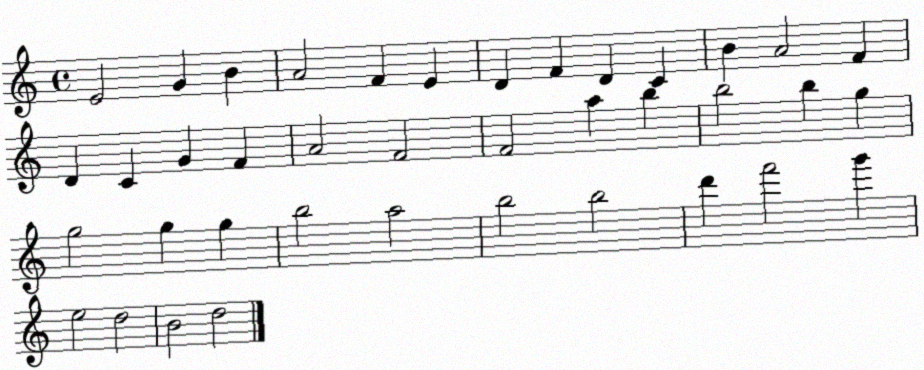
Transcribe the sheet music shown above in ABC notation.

X:1
T:
M:C
L:1/8
K:C
E4 G2 B2 | A4 F2 E2 | D2 F2 D2 C2 | B2 A4 F2 |
D2 C2 G2 F2 | A4 F4 | F4 a2 b2 | b4 b2 g2 |
g4 g2 g2 | b4 a4 | b4 b4 | d'2 f'4 g'2 |
e4 d4 | B4 d4 |]